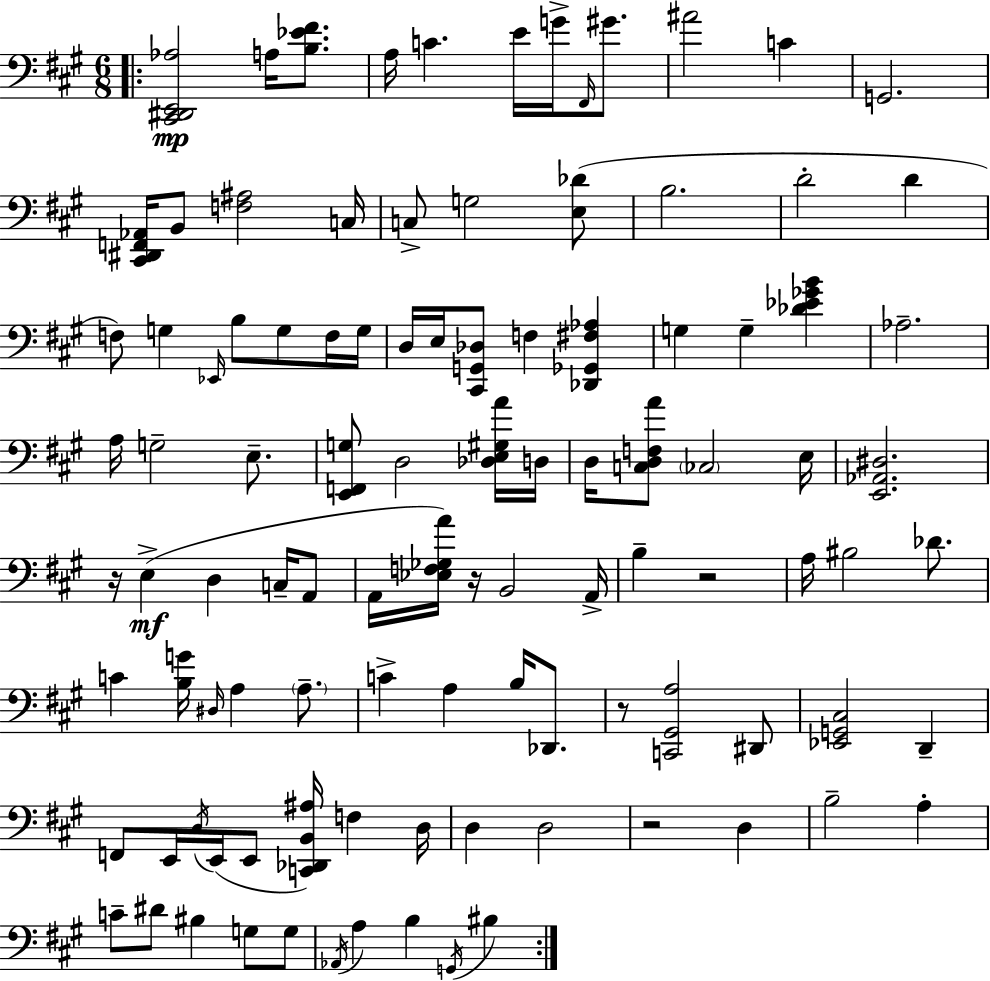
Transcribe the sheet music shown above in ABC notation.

X:1
T:
M:6/8
L:1/8
K:A clef=bass
|: !mp![C,,^D,,E,,_A,]4 =A,/2 [B,_EF]3/2 | A,/2 =C3 E/2 !accent!=G/2 {F,,/2} ^G3/2 | ^A4 =C2 | =G,,6 |
[C,,^D,,=F,,_A,,]/2 B,, [=F,^A,]4 =C,/2 | !accent!=C, =G,4 ([E,_D] | B,6 | .D4 D2 |
=F,) =G,2 {_E,,/2} B, =G, =F,/2 =G,/2 | D,/2 E,/2 [C,,=G,,_D,] =F,2 [_D,,_G,,^F,_A,]2 | =G,2 !tenuto!=G,2 [_D_E_GB]2 | !tenuto!_A,6 |
A,/2 !tenuto!=G,4 !tenuto!E,3/2 | [E,,=F,,=G,] D,4 [_D,E,^G,A]/2 =D,/2 | D,/2 [=C,D,=F,A] _C,4 E,/2 | [E,,_A,,^D,]6 |
z/2 (!mf!!accent!E,2 D,2 !tenuto!=C,/2 A,, | A,,/2 [_E,=F,_G,A]/2) z/2 B,,4 !accent!A,,/2 | !tenuto!B,2 z4 | A,/2 ^B,4 _D3/2 |
=C2 [B,=G]/2 {^D,/2} A,2 !tenuto!A,3/2 | !accent!=C2 A,2 B,/2 _D,,3/2 | z [=C,,G,,A,]4 ^D,, | [_E,,=G,,C,]4 !tenuto!D,,2 |
=F,, E,,/2 {/D,/2} (E,,/2 E,, [=C,,_D,,B,,^A,]/2) =F,2 =D,/2 | D,2 D,4 | z4 D,2 | !tenuto!B,4 .A,2 |
!tenuto!=C ^D ^B,2 =G, =G, | {/_A,,/2} =A,2 B,2 {/=G,,/2} ^B,2 :|